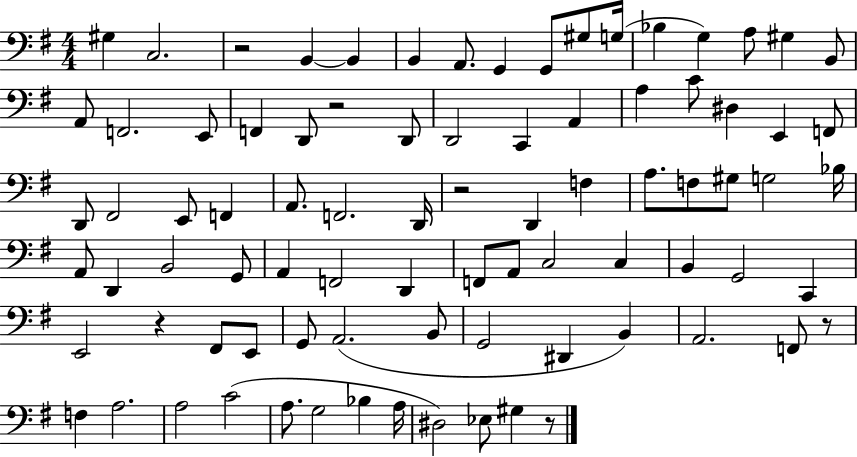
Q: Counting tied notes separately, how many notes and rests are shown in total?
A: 85